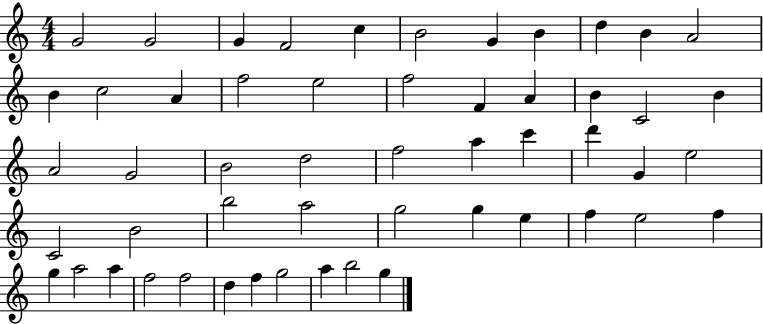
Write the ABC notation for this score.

X:1
T:
M:4/4
L:1/8
K:C
G4 G4 | G2 F4 c2 | B4 G2 B2 | d2 B2 A4 |
B2 c4 A2 | f4 e4 | f4 F2 A2 | B2 C4 B2 |
A4 G4 | B4 d4 | f4 a2 c'2 | d'2 G2 e4 |
C4 B4 | b4 a4 | g4 g2 e2 | f2 e4 f2 |
g2 a4 a2 | f4 f4 | d2 f2 g4 | a2 b4 g2 |]